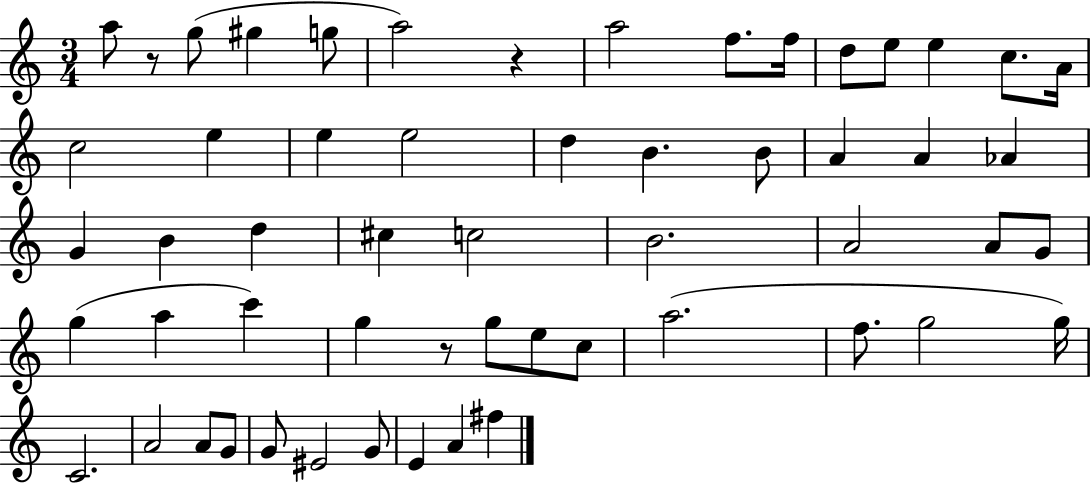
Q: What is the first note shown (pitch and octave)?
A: A5